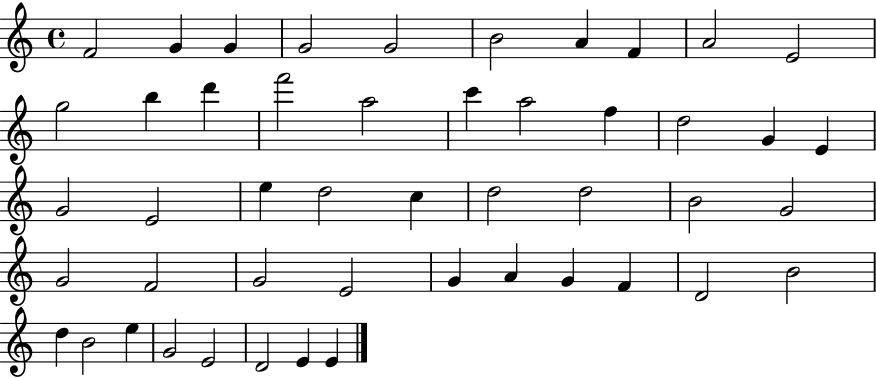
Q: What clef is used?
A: treble